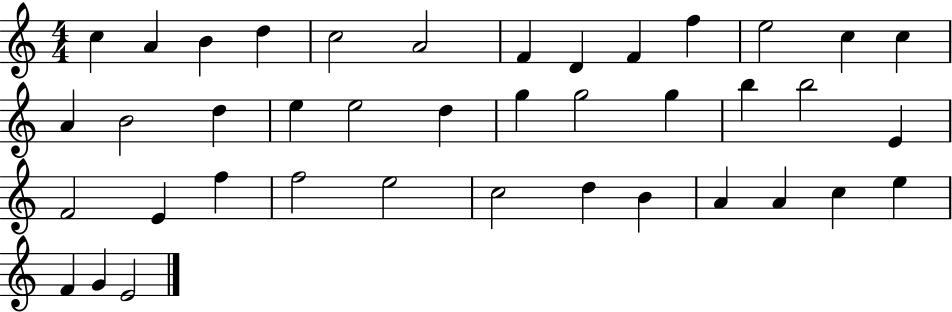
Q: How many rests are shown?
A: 0